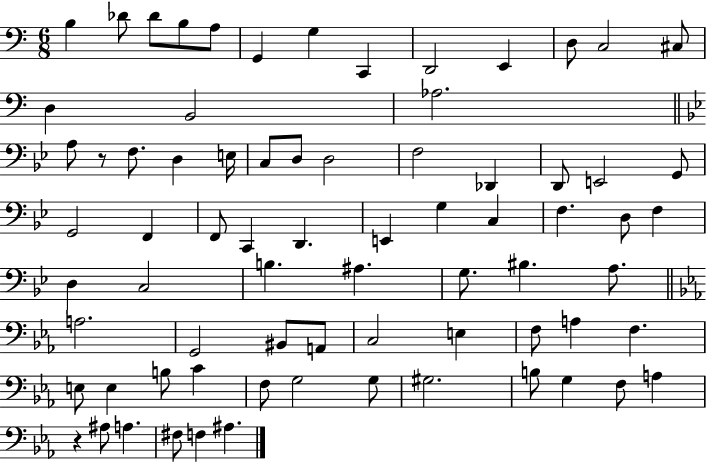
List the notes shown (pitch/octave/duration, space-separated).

B3/q Db4/e Db4/e B3/e A3/e G2/q G3/q C2/q D2/h E2/q D3/e C3/h C#3/e D3/q B2/h Ab3/h. A3/e R/e F3/e. D3/q E3/s C3/e D3/e D3/h F3/h Db2/q D2/e E2/h G2/e G2/h F2/q F2/e C2/q D2/q. E2/q G3/q C3/q F3/q. D3/e F3/q D3/q C3/h B3/q. A#3/q. G3/e. B#3/q. A3/e. A3/h. G2/h B#2/e A2/e C3/h E3/q F3/e A3/q F3/q. E3/e E3/q B3/e C4/q F3/e G3/h G3/e G#3/h. B3/e G3/q F3/e A3/q R/q A#3/e A3/q. F#3/e F3/q A#3/q.